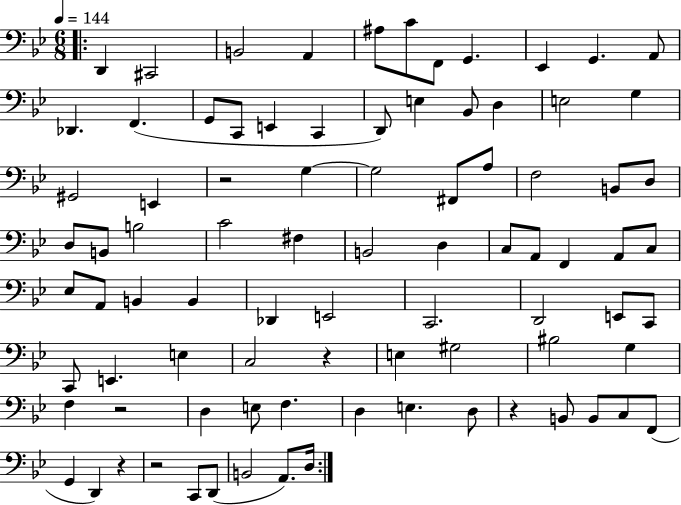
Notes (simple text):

D2/q C#2/h B2/h A2/q A#3/e C4/e F2/e G2/q. Eb2/q G2/q. A2/e Db2/q. F2/q. G2/e C2/e E2/q C2/q D2/e E3/q Bb2/e D3/q E3/h G3/q G#2/h E2/q R/h G3/q G3/h F#2/e A3/e F3/h B2/e D3/e D3/e B2/e B3/h C4/h F#3/q B2/h D3/q C3/e A2/e F2/q A2/e C3/e Eb3/e A2/e B2/q B2/q Db2/q E2/h C2/h. D2/h E2/e C2/e C2/e E2/q. E3/q C3/h R/q E3/q G#3/h B#3/h G3/q F3/q R/h D3/q E3/e F3/q. D3/q E3/q. D3/e R/q B2/e B2/e C3/e F2/e G2/q D2/q R/q R/h C2/e D2/e B2/h A2/e. D3/s